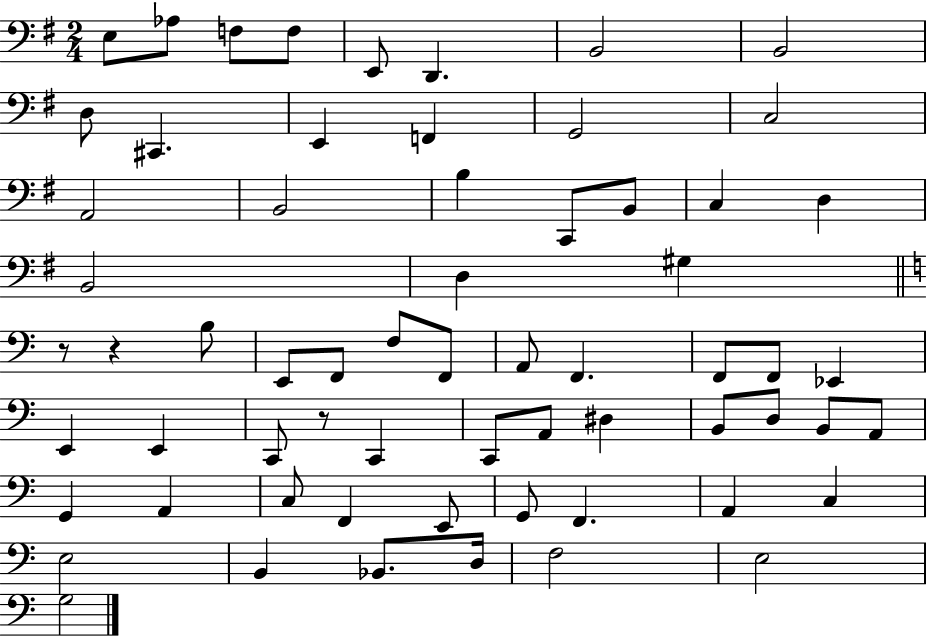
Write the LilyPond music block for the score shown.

{
  \clef bass
  \numericTimeSignature
  \time 2/4
  \key g \major
  e8 aes8 f8 f8 | e,8 d,4. | b,2 | b,2 | \break d8 cis,4. | e,4 f,4 | g,2 | c2 | \break a,2 | b,2 | b4 c,8 b,8 | c4 d4 | \break b,2 | d4 gis4 | \bar "||" \break \key a \minor r8 r4 b8 | e,8 f,8 f8 f,8 | a,8 f,4. | f,8 f,8 ees,4 | \break e,4 e,4 | c,8 r8 c,4 | c,8 a,8 dis4 | b,8 d8 b,8 a,8 | \break g,4 a,4 | c8 f,4 e,8 | g,8 f,4. | a,4 c4 | \break e2 | b,4 bes,8. d16 | f2 | e2 | \break g2 | \bar "|."
}